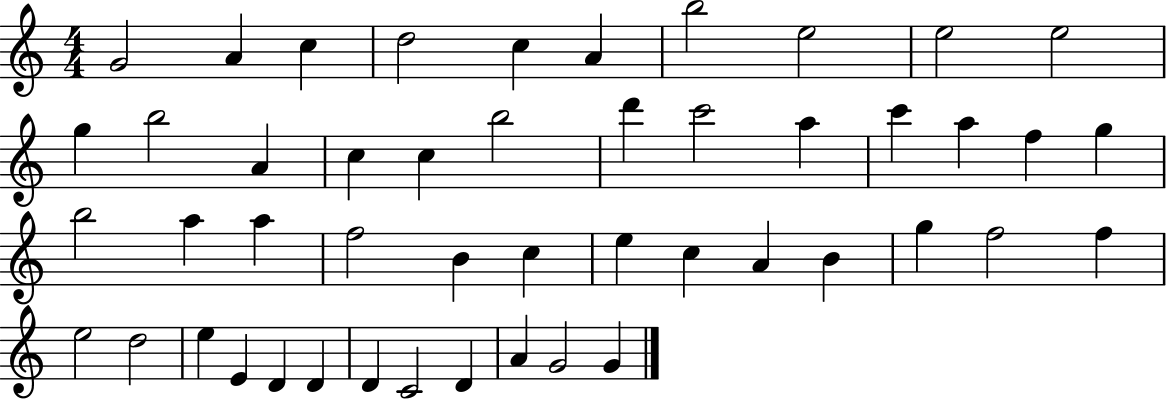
X:1
T:
M:4/4
L:1/8
K:C
G4 A2 c2 | d4 c2 A2 | b4 e4 | e4 e4 |
g2 b4 A2 | c2 c2 b4 | d'2 c'4 a2 | c'2 a2 f2 g2 |
b4 a2 a2 | f4 B2 c2 | e2 c2 A2 B2 | g2 f4 f2 |
e4 d4 | e2 E2 D2 D2 | D2 C4 D2 | A2 G4 G2 |]